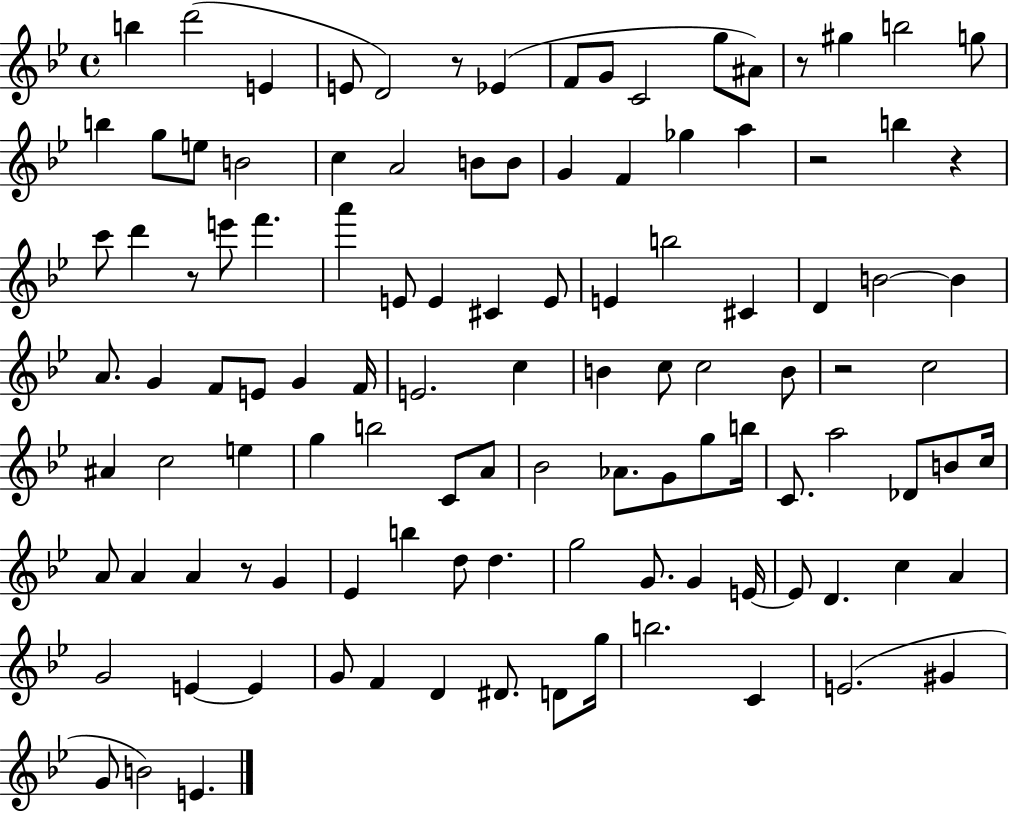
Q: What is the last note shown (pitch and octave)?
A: E4